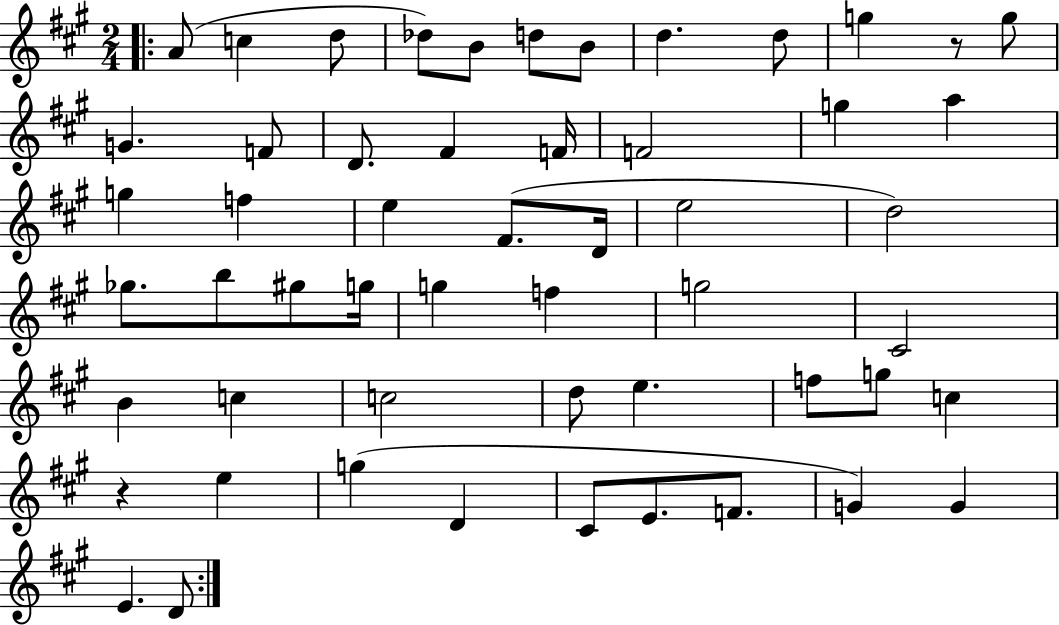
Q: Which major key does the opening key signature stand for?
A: A major